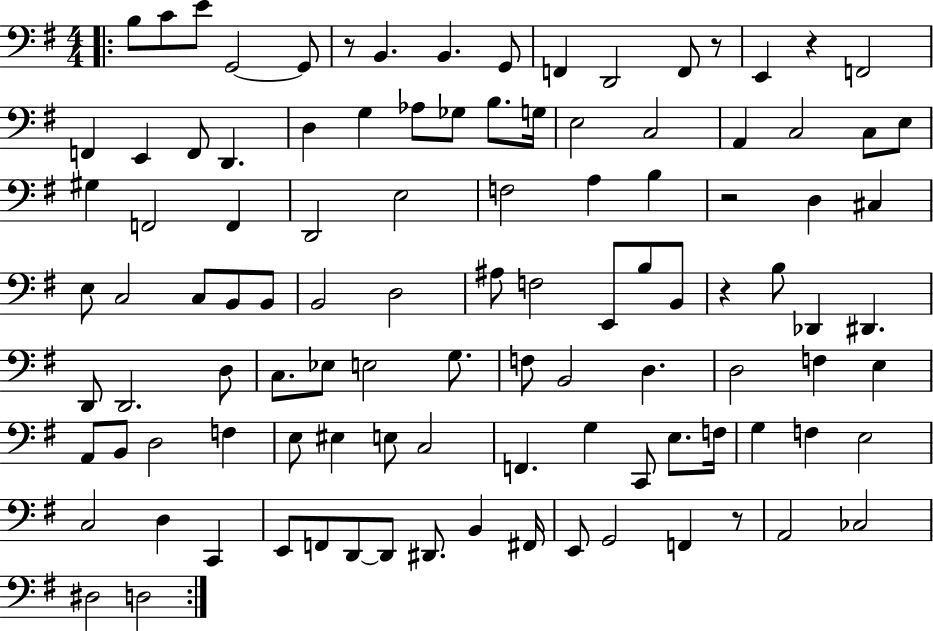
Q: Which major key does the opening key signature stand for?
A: G major